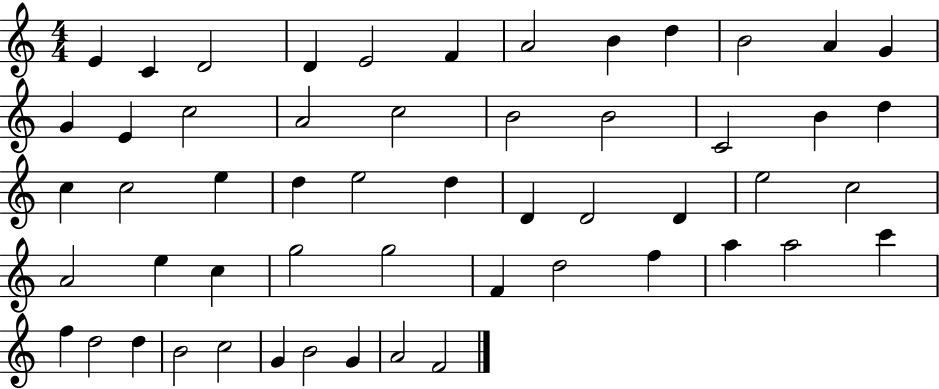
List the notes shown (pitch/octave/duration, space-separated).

E4/q C4/q D4/h D4/q E4/h F4/q A4/h B4/q D5/q B4/h A4/q G4/q G4/q E4/q C5/h A4/h C5/h B4/h B4/h C4/h B4/q D5/q C5/q C5/h E5/q D5/q E5/h D5/q D4/q D4/h D4/q E5/h C5/h A4/h E5/q C5/q G5/h G5/h F4/q D5/h F5/q A5/q A5/h C6/q F5/q D5/h D5/q B4/h C5/h G4/q B4/h G4/q A4/h F4/h